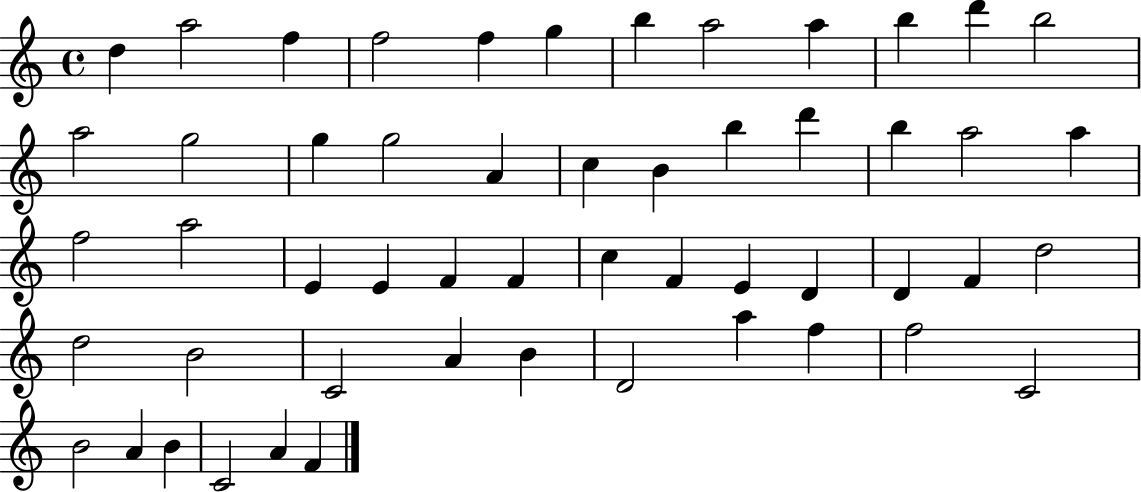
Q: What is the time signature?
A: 4/4